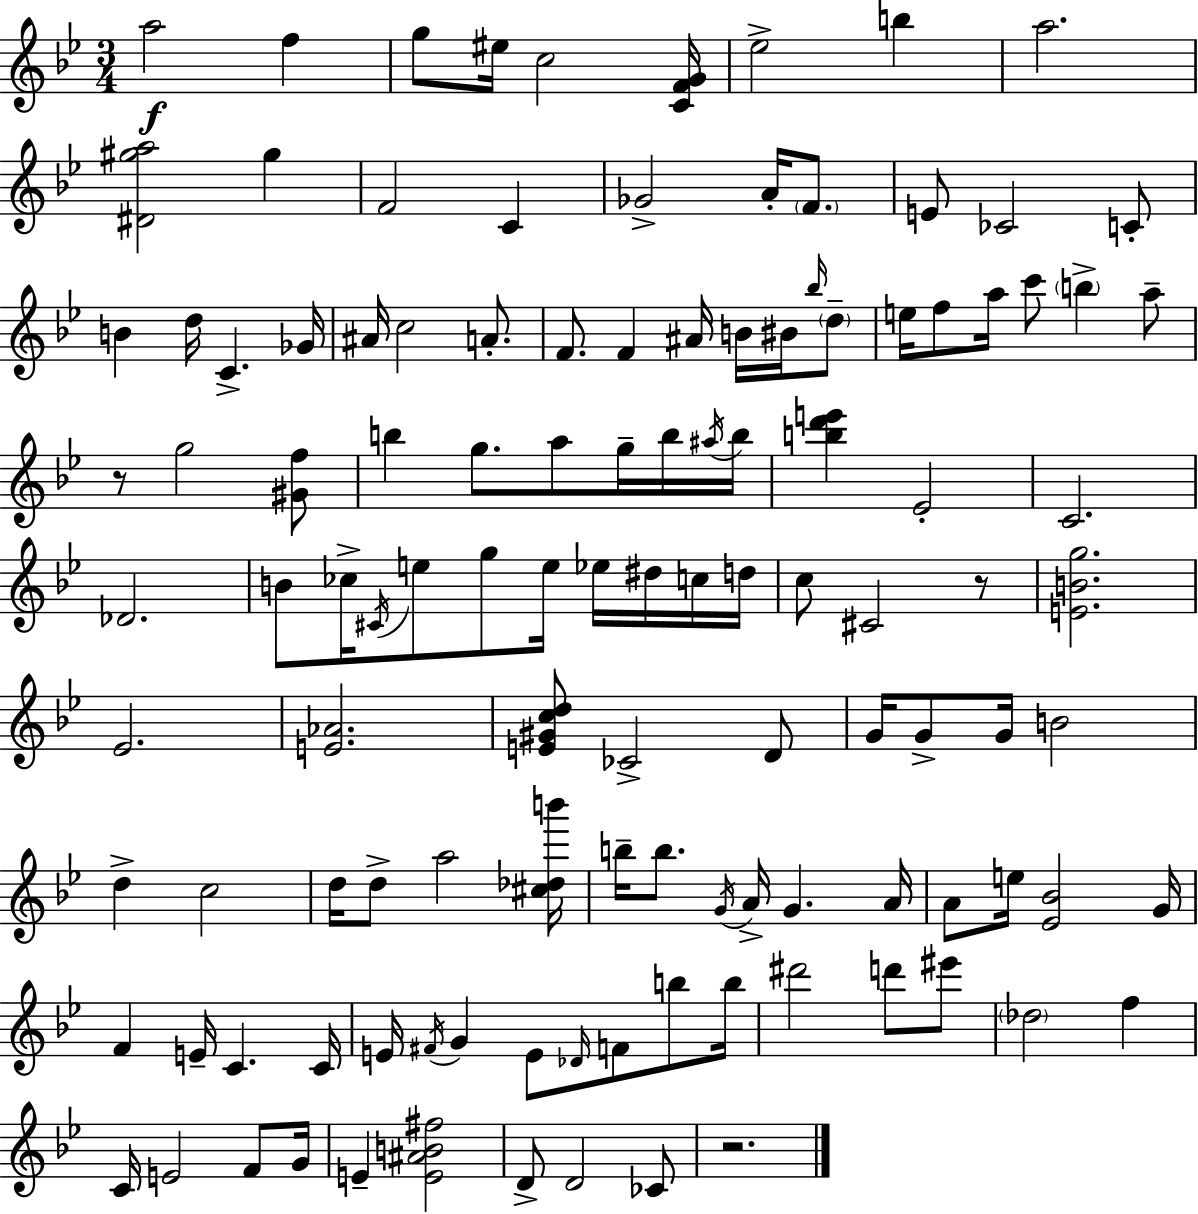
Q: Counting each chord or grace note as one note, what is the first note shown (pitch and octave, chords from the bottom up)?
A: A5